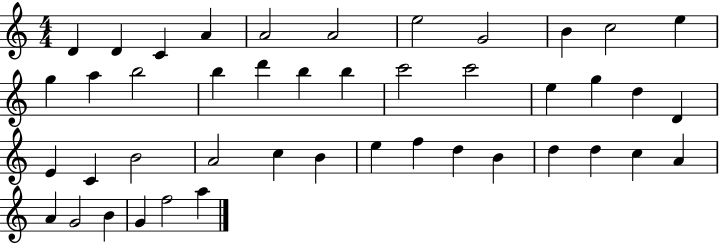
{
  \clef treble
  \numericTimeSignature
  \time 4/4
  \key c \major
  d'4 d'4 c'4 a'4 | a'2 a'2 | e''2 g'2 | b'4 c''2 e''4 | \break g''4 a''4 b''2 | b''4 d'''4 b''4 b''4 | c'''2 c'''2 | e''4 g''4 d''4 d'4 | \break e'4 c'4 b'2 | a'2 c''4 b'4 | e''4 f''4 d''4 b'4 | d''4 d''4 c''4 a'4 | \break a'4 g'2 b'4 | g'4 f''2 a''4 | \bar "|."
}